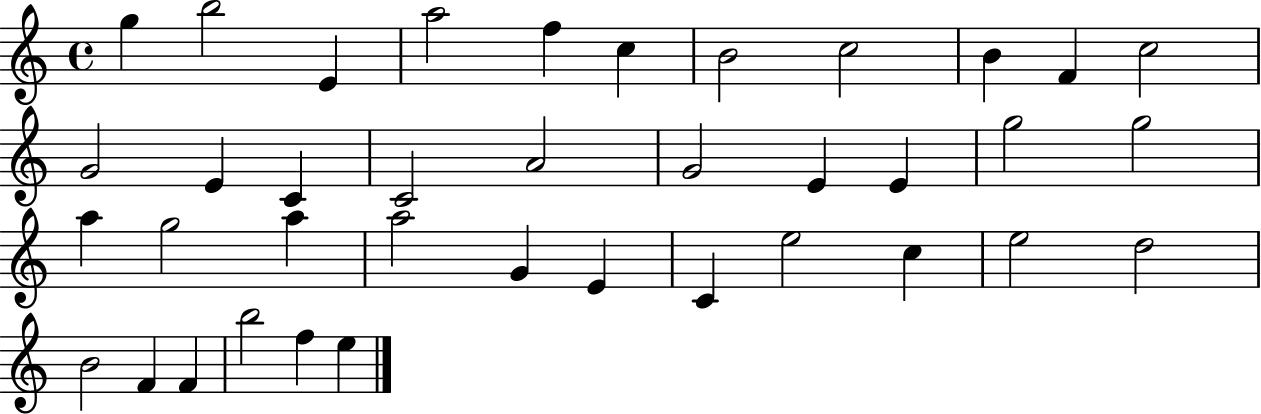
{
  \clef treble
  \time 4/4
  \defaultTimeSignature
  \key c \major
  g''4 b''2 e'4 | a''2 f''4 c''4 | b'2 c''2 | b'4 f'4 c''2 | \break g'2 e'4 c'4 | c'2 a'2 | g'2 e'4 e'4 | g''2 g''2 | \break a''4 g''2 a''4 | a''2 g'4 e'4 | c'4 e''2 c''4 | e''2 d''2 | \break b'2 f'4 f'4 | b''2 f''4 e''4 | \bar "|."
}